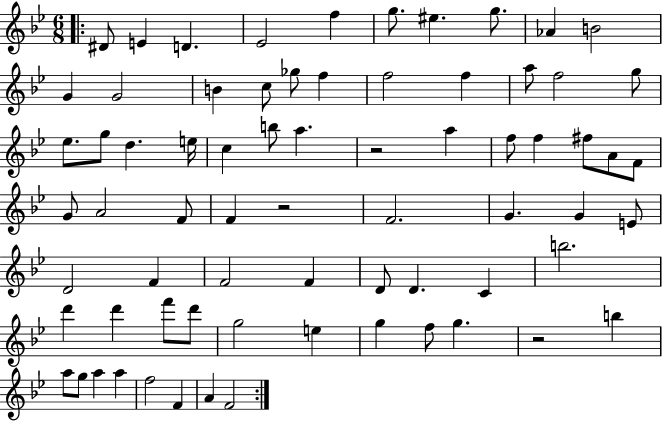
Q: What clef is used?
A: treble